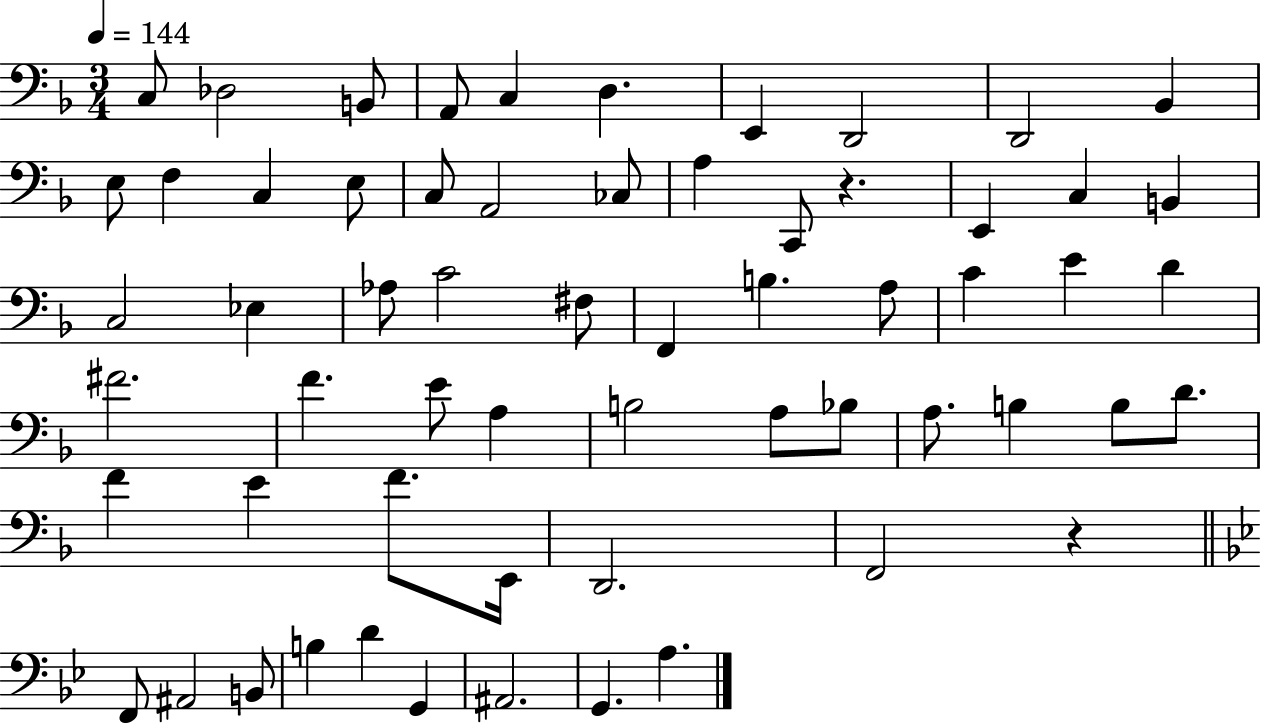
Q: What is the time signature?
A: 3/4